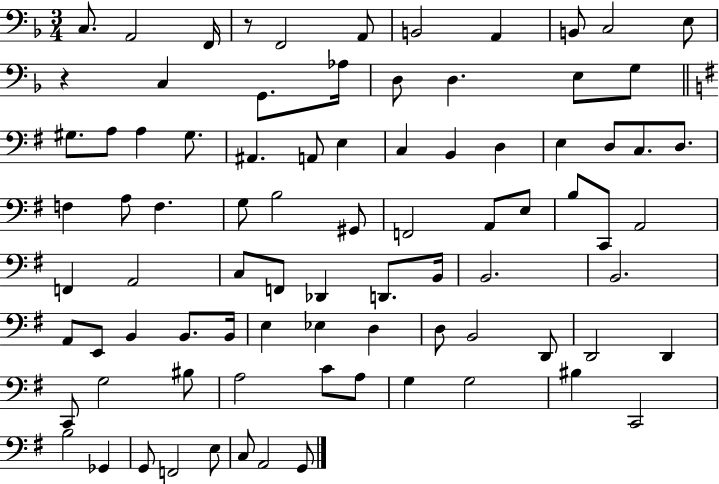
C3/e. A2/h F2/s R/e F2/h A2/e B2/h A2/q B2/e C3/h E3/e R/q C3/q G2/e. Ab3/s D3/e D3/q. E3/e G3/e G#3/e. A3/e A3/q G#3/e. A#2/q. A2/e E3/q C3/q B2/q D3/q E3/q D3/e C3/e. D3/e. F3/q A3/e F3/q. G3/e B3/h G#2/e F2/h A2/e E3/e B3/e C2/e A2/h F2/q A2/h C3/e F2/e Db2/q D2/e. B2/s B2/h. B2/h. A2/e E2/e B2/q B2/e. B2/s E3/q Eb3/q D3/q D3/e B2/h D2/e D2/h D2/q C2/e G3/h B#3/e A3/h C4/e A3/e G3/q G3/h B#3/q C2/h B3/h Gb2/q G2/e F2/h E3/e C3/e A2/h G2/e